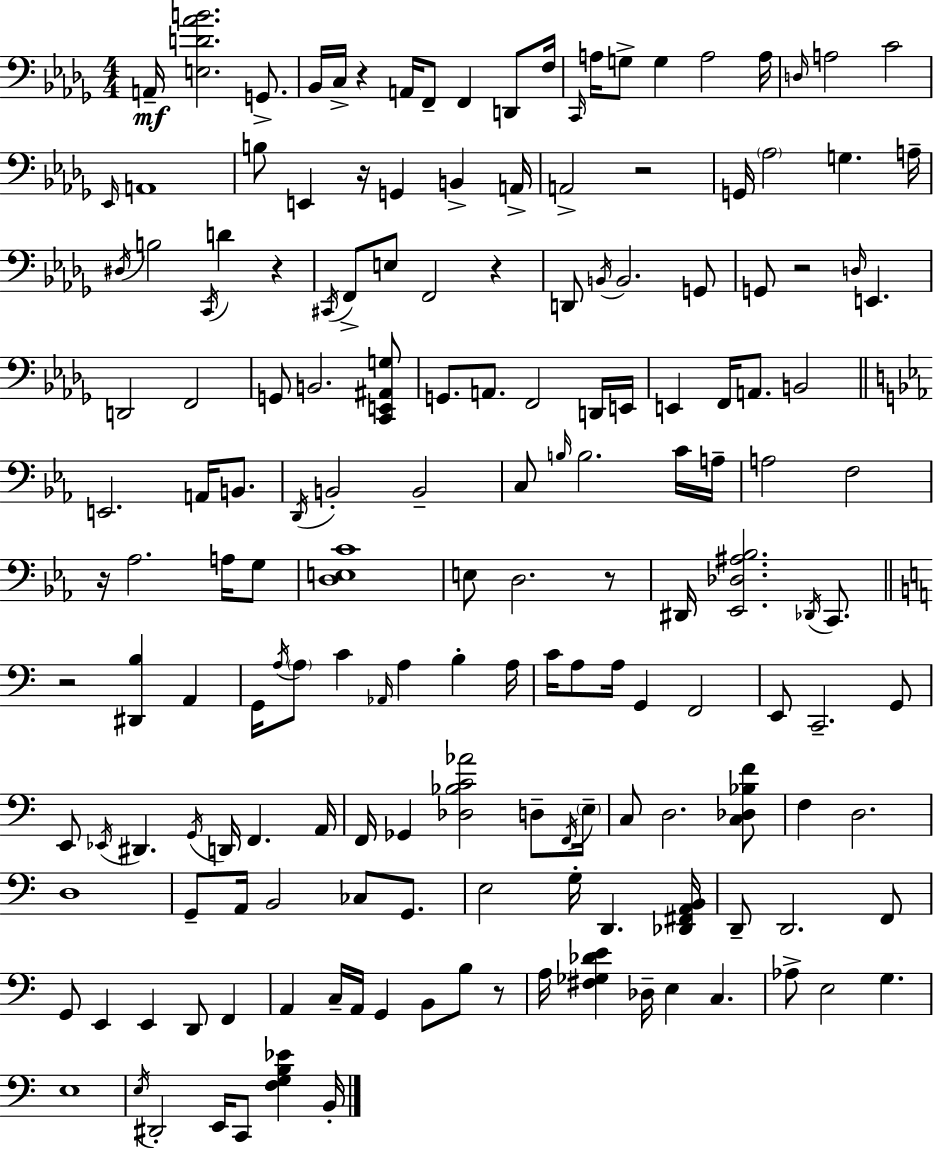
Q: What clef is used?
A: bass